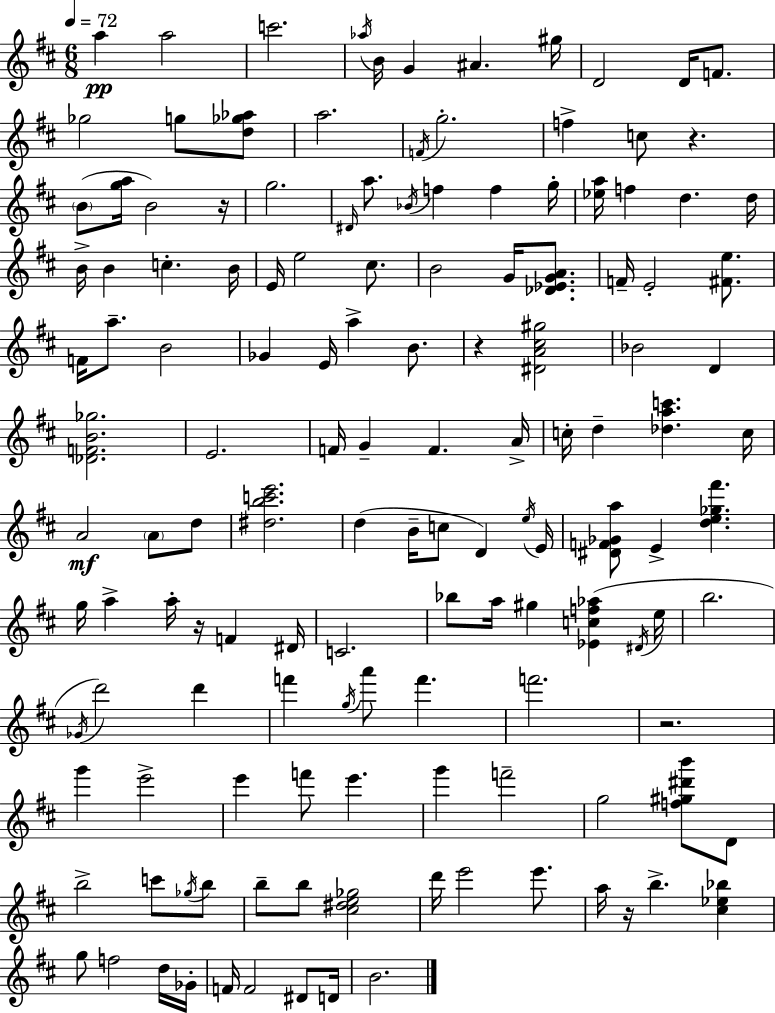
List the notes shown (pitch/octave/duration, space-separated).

A5/q A5/h C6/h. {Ab5/s} B4/s G4/q A#4/q. G#5/s D4/h D4/s F4/e. Gb5/h G5/e [D5,Gb5,Ab5]/e A5/h. {F4/s} G5/h. F5/q C5/e R/q. B4/e [G5,A5]/s B4/h R/s G5/h. {D#4/s} A5/e. {Bb4/s} F5/q F5/q G5/s [Eb5,A5]/s F5/q D5/q. D5/s B4/s B4/q C5/q. B4/s E4/s E5/h C#5/e. B4/h G4/s [Db4,Eb4,G4,A4]/e. F4/s E4/h [F#4,E5]/e. F4/s A5/e. B4/h Gb4/q E4/s A5/q B4/e. R/q [D#4,A4,C#5,G#5]/h Bb4/h D4/q [Db4,F4,B4,Gb5]/h. E4/h. F4/s G4/q F4/q. A4/s C5/s D5/q [Db5,A5,C6]/q. C5/s A4/h A4/e D5/e [D#5,B5,C6,E6]/h. D5/q B4/s C5/e D4/q {E5/s} E4/s [D#4,F4,Gb4,A5]/e E4/q [D5,E5,Gb5,F#6]/q. G5/s A5/q A5/s R/s F4/q D#4/s C4/h. Bb5/e A5/s G#5/q [Eb4,C5,F5,Ab5]/q {D#4/s} E5/s B5/h. {Gb4/s} D6/h D6/q F6/q {G5/s} A6/e F6/q. F6/h. R/h. G6/q E6/h E6/q F6/e E6/q. G6/q F6/h G5/h [F5,G#5,D#6,B6]/e D4/e B5/h C6/e {Gb5/s} B5/e B5/e B5/e [C#5,D#5,E5,Gb5]/h D6/s E6/h E6/e. A5/s R/s B5/q. [C#5,Eb5,Bb5]/q G5/e F5/h D5/s Gb4/s F4/s F4/h D#4/e D4/s B4/h.